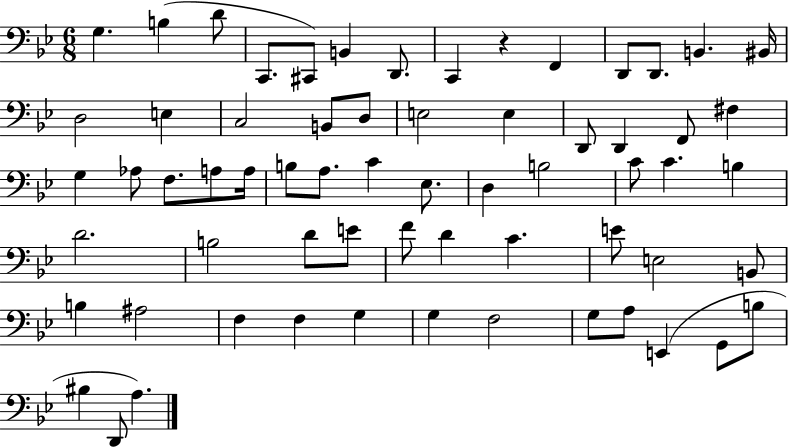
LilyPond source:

{
  \clef bass
  \numericTimeSignature
  \time 6/8
  \key bes \major
  g4. b4( d'8 | c,8. cis,8) b,4 d,8. | c,4 r4 f,4 | d,8 d,8. b,4. bis,16 | \break d2 e4 | c2 b,8 d8 | e2 e4 | d,8 d,4 f,8 fis4 | \break g4 aes8 f8. a8 a16 | b8 a8. c'4 ees8. | d4 b2 | c'8 c'4. b4 | \break d'2. | b2 d'8 e'8 | f'8 d'4 c'4. | e'8 e2 b,8 | \break b4 ais2 | f4 f4 g4 | g4 f2 | g8 a8 e,4( g,8 b8 | \break bis4 d,8 a4.) | \bar "|."
}